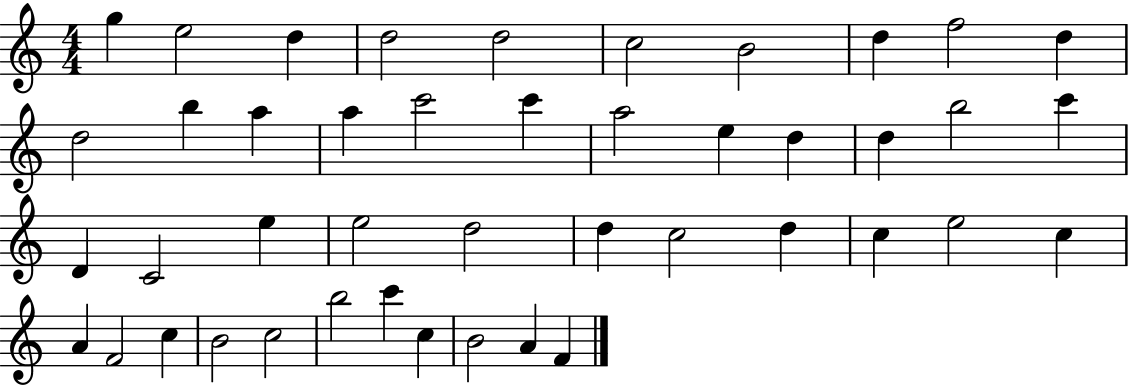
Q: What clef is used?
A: treble